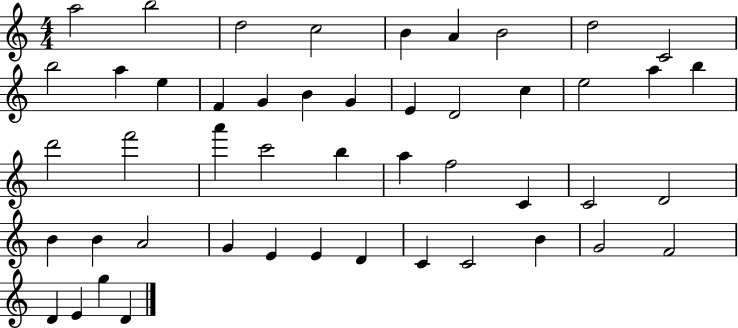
A5/h B5/h D5/h C5/h B4/q A4/q B4/h D5/h C4/h B5/h A5/q E5/q F4/q G4/q B4/q G4/q E4/q D4/h C5/q E5/h A5/q B5/q D6/h F6/h A6/q C6/h B5/q A5/q F5/h C4/q C4/h D4/h B4/q B4/q A4/h G4/q E4/q E4/q D4/q C4/q C4/h B4/q G4/h F4/h D4/q E4/q G5/q D4/q